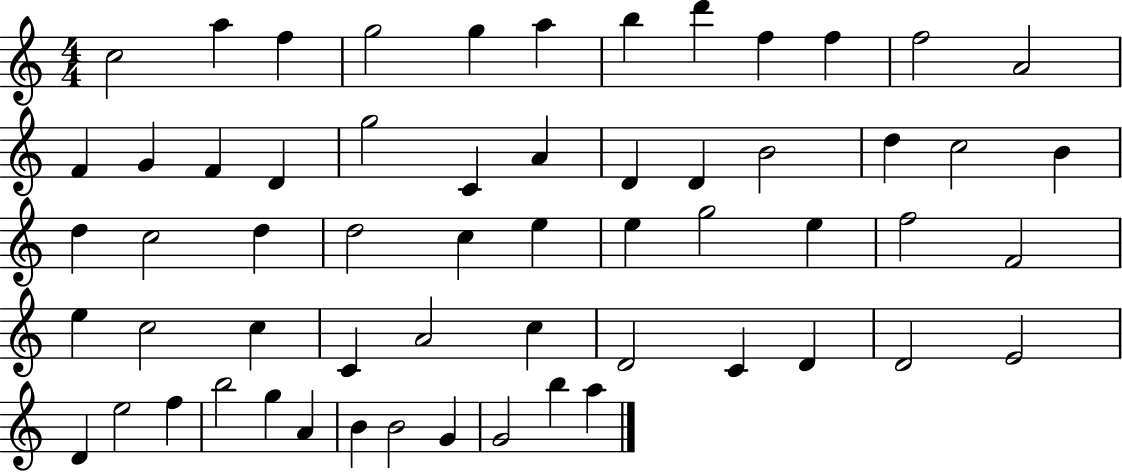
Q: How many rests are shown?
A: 0